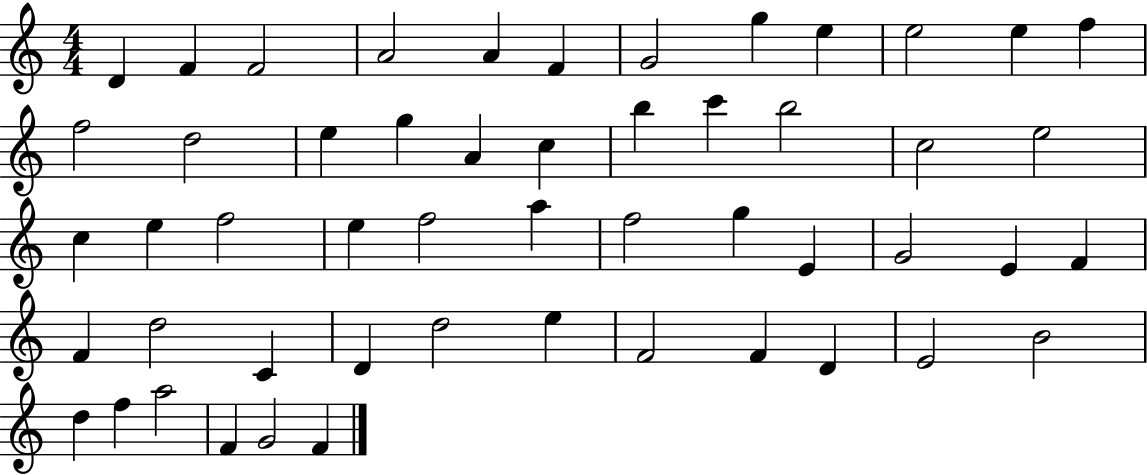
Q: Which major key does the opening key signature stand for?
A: C major